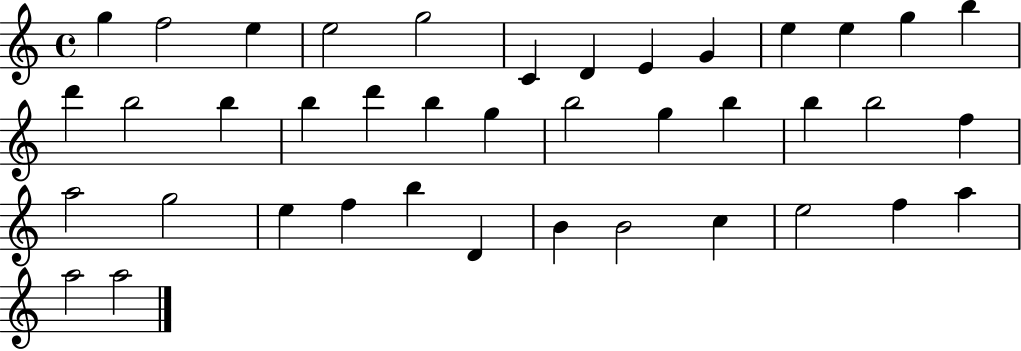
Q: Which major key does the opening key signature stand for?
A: C major